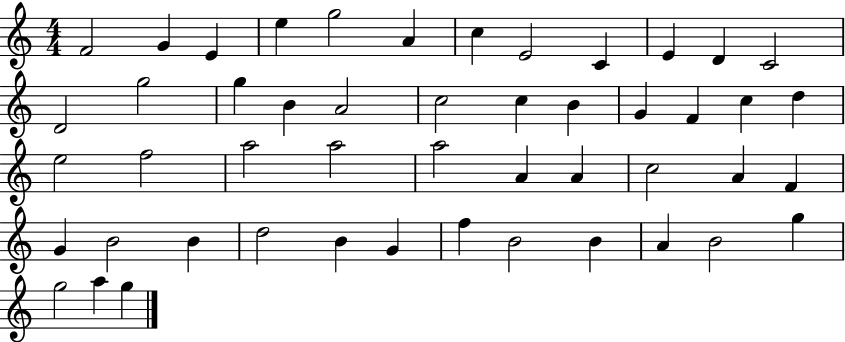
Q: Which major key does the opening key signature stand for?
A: C major